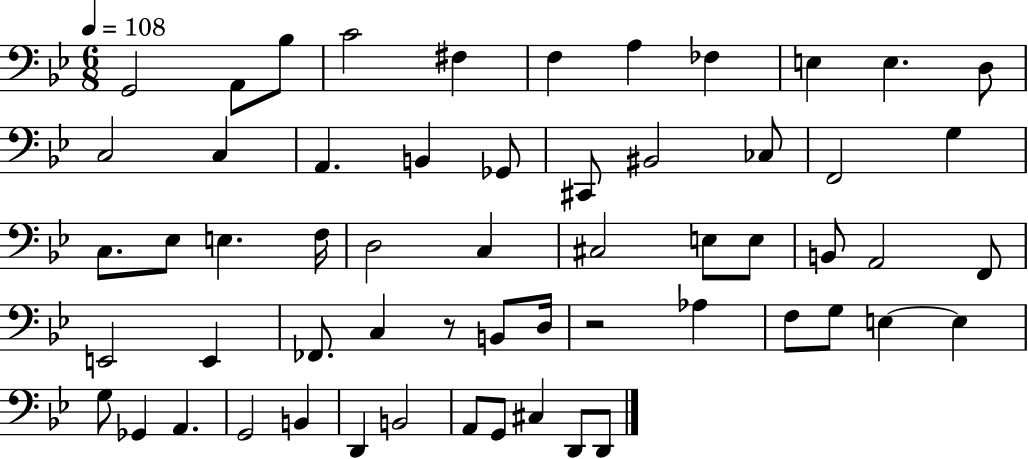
{
  \clef bass
  \numericTimeSignature
  \time 6/8
  \key bes \major
  \tempo 4 = 108
  g,2 a,8 bes8 | c'2 fis4 | f4 a4 fes4 | e4 e4. d8 | \break c2 c4 | a,4. b,4 ges,8 | cis,8 bis,2 ces8 | f,2 g4 | \break c8. ees8 e4. f16 | d2 c4 | cis2 e8 e8 | b,8 a,2 f,8 | \break e,2 e,4 | fes,8. c4 r8 b,8 d16 | r2 aes4 | f8 g8 e4~ e4 | \break g8 ges,4 a,4. | g,2 b,4 | d,4 b,2 | a,8 g,8 cis4 d,8 d,8 | \break \bar "|."
}